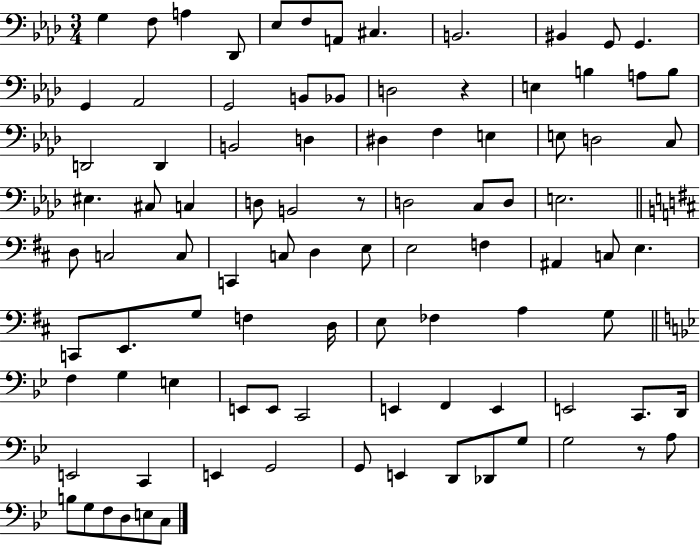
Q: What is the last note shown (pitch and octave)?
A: C3